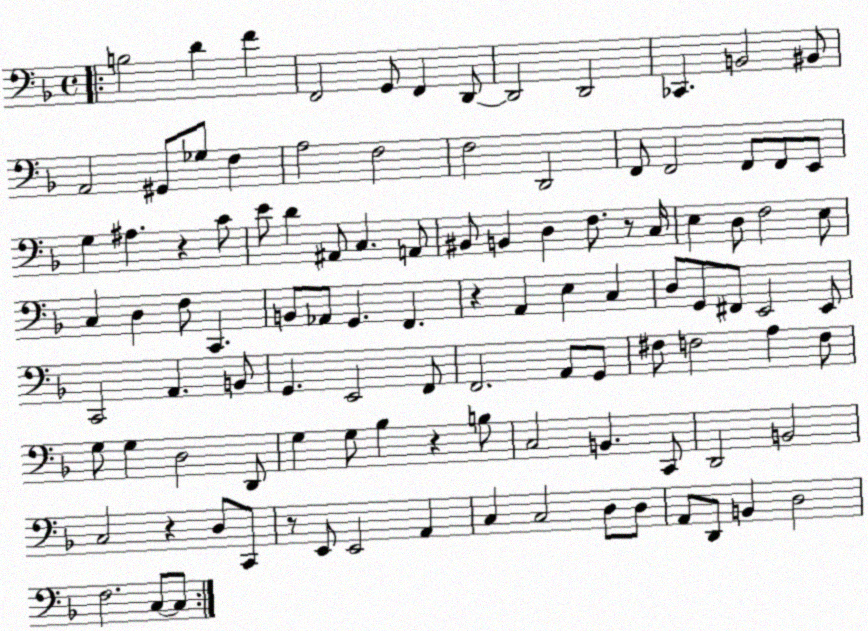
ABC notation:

X:1
T:
M:C
L:1/8
K:F clef=bass
|: =B,4 D2 F2 | F,,4 G,, F,,2 D,,- | D,,4 D,,4 | _C,,3 =B,,4 ^B,, |
A,,4 ^G,, _G, F,2 | A,4 F,4 | F,4 D,,4 | F,, F,,4 F,, F,, E,, |
G,2 ^A,3 z2 C | E D2 ^A,, C,3 =A,, | ^B,, =B,,2 D,2 F,3/2 z C,/2 | E,2 D, F,4 E, |
C,2 D,2 F, C,,3 | =B,, _A,, G,,3 F,,3 | z2 A,,2 E,2 C,2 | D, G,, ^F,, E,,4 E,, |
C,,4 A,,3 =B,, | G,,3 E,,4 F,, | F,,6 A,, G,, | ^F, =F,4 A,2 =F, |
G, G,2 D,4 D,, | G,2 G, B,2 z2 =B, | C,4 =B,,3 C,, | D,,4 =B,,4 |
C,4 z2 D, C,, | z E,, E,,4 A,,2 | C,2 C,4 D, D, | A,, D,, =B,,2 D,4 |
F,6 C,- C, :|